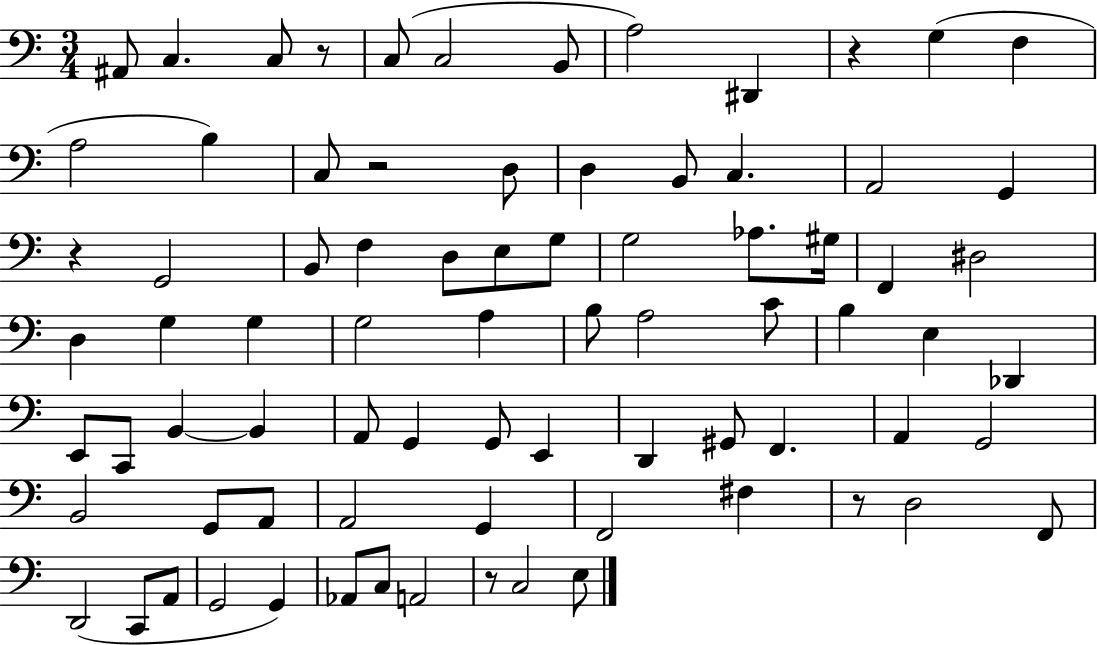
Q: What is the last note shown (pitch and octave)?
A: E3